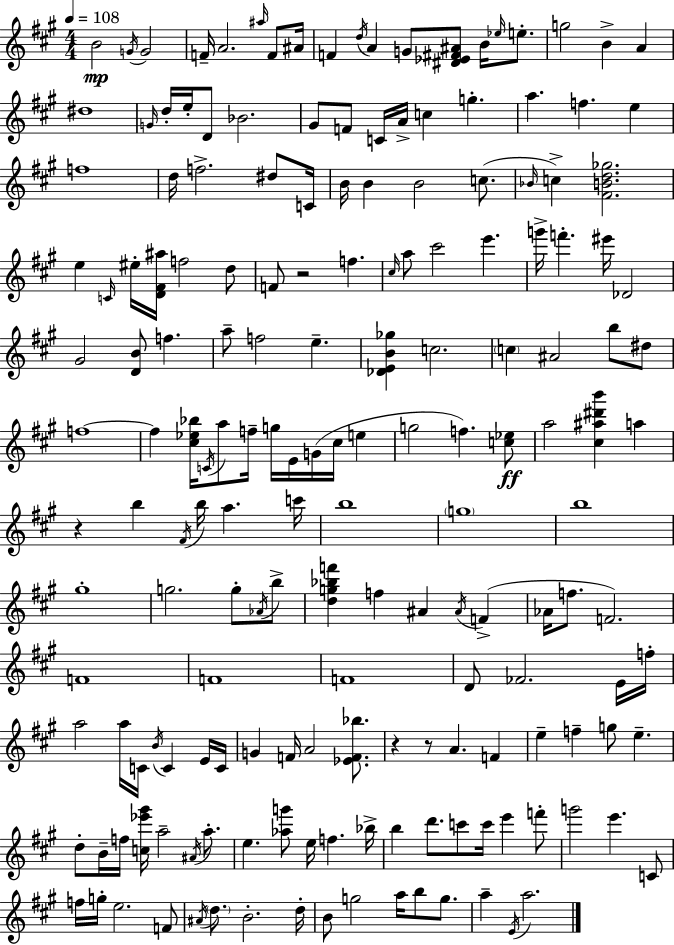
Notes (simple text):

B4/h {G4/s} G4/h F4/s A4/h. {A#5/s} F4/e A#4/s F4/q {D5/s} A4/q G4/e [D#4,Eb4,F#4,A#4]/e B4/s {Eb5/s} E5/e. G5/h B4/q A4/q D#5/w {G4/s} D5/s E5/s D4/e Bb4/h. G#4/e F4/e C4/s A4/s C5/q G5/q. A5/q. F5/q. E5/q F5/w D5/s F5/h. D#5/e C4/s B4/s B4/q B4/h C5/e. {Bb4/s} C5/q [F#4,B4,D5,Gb5]/h. E5/q {C4/s} E#5/s [D4,F#4,A#5]/s F5/h D5/e F4/e R/h F5/q. {C#5/s} A5/e C#6/h E6/q. G6/s F6/q. E#6/s Db4/h G#4/h [D4,B4]/e F5/q. A5/e F5/h E5/q. [Db4,E4,B4,Gb5]/q C5/h. C5/q A#4/h B5/e D#5/e F5/w F5/q [C#5,Eb5,Bb5]/s {C4/s} A5/e F5/s G5/s E4/s G4/s C#5/s E5/q G5/h F5/q. [C5,Eb5]/e A5/h [C#5,A#5,D#6,B6]/q A5/q R/q B5/q {F#4/s} B5/s A5/q. C6/s B5/w G5/w B5/w G#5/w G5/h. G5/e {Ab4/s} B5/e [D5,G5,Bb5,F6]/q F5/q A#4/q {A#4/s} F4/q Ab4/s F5/e. F4/h. F4/w F4/w F4/w D4/e Fb4/h. E4/s F5/s A5/h A5/s C4/s {B4/s} C4/q E4/s C4/s G4/q F4/s A4/h [Eb4,F4,Bb5]/e. R/q R/e A4/q. F4/q E5/q F5/q G5/e E5/q. D5/e B4/s F5/s [C5,Eb6,G#6]/s A5/h {A#4/s} A5/e. E5/q. [Ab5,G6]/e E5/s F5/q. Bb5/s B5/q D6/e. C6/e C6/s E6/q F6/e G6/h E6/q. C4/e F5/s G5/s E5/h. F4/e {A#4/s} D5/e. B4/h. D5/s B4/e G5/h A5/s B5/e G5/e. A5/q {E4/s} A5/h.